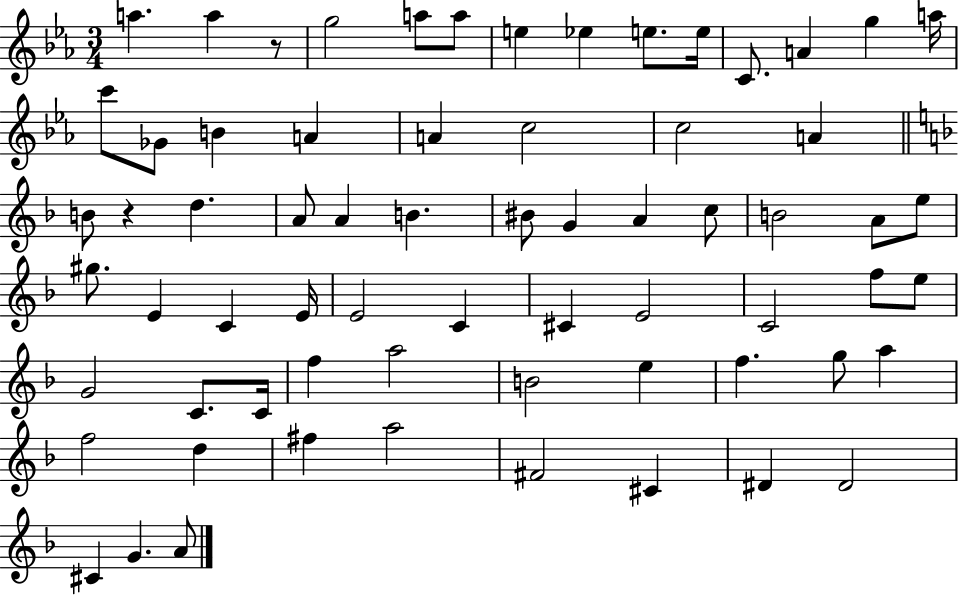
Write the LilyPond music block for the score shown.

{
  \clef treble
  \numericTimeSignature
  \time 3/4
  \key ees \major
  a''4. a''4 r8 | g''2 a''8 a''8 | e''4 ees''4 e''8. e''16 | c'8. a'4 g''4 a''16 | \break c'''8 ges'8 b'4 a'4 | a'4 c''2 | c''2 a'4 | \bar "||" \break \key d \minor b'8 r4 d''4. | a'8 a'4 b'4. | bis'8 g'4 a'4 c''8 | b'2 a'8 e''8 | \break gis''8. e'4 c'4 e'16 | e'2 c'4 | cis'4 e'2 | c'2 f''8 e''8 | \break g'2 c'8. c'16 | f''4 a''2 | b'2 e''4 | f''4. g''8 a''4 | \break f''2 d''4 | fis''4 a''2 | fis'2 cis'4 | dis'4 dis'2 | \break cis'4 g'4. a'8 | \bar "|."
}